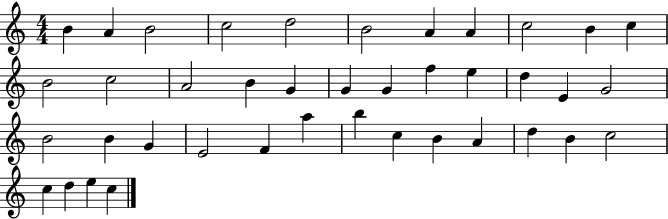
X:1
T:
M:4/4
L:1/8
K:C
B2 A2 B4 | c4 d4 | B4 A2 A2 | c4 B2 c2 |
B4 c4 | A4 B2 G2 | G2 G2 f2 e2 | d2 E2 G4 |
B4 B2 G2 | E4 F2 a2 | b2 c2 B2 A2 | d2 B2 c4 |
c2 d2 e2 c2 |]